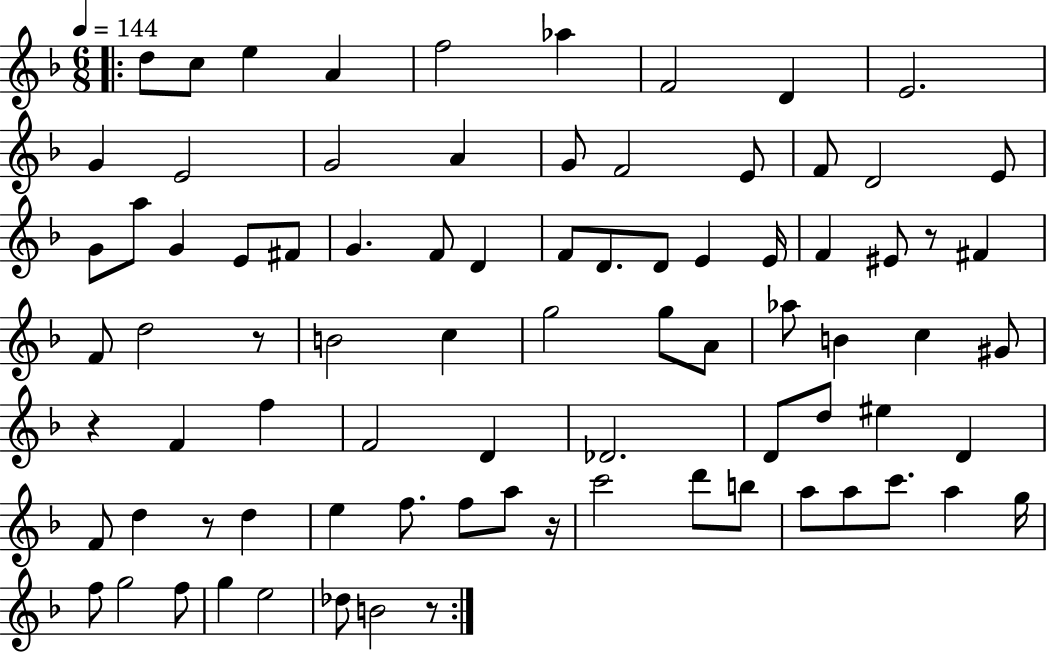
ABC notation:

X:1
T:
M:6/8
L:1/8
Q:1/4=144
K:F
|: d c e2 A2 | f4 _a2 | F4 D2 | E6 |
G2 E4 | G4 A2 | G F4 E | F D4 E |
G a G2 E ^F | G3 F D2 | F D3/2 D E2 E/2 | F2 ^E z ^F2 |
F d4 z | =B4 c2 | g4 g A | _a =B2 c2 ^G |
z2 F2 f2 | F4 D2 | _D6 | D d ^e2 D2 |
F d2 z d2 | e2 f3/2 f a z/2 | c'4 d' =b | a a c'3/2 a2 g/2 |
f g4 f | g2 e4 | _d =B4 z :|